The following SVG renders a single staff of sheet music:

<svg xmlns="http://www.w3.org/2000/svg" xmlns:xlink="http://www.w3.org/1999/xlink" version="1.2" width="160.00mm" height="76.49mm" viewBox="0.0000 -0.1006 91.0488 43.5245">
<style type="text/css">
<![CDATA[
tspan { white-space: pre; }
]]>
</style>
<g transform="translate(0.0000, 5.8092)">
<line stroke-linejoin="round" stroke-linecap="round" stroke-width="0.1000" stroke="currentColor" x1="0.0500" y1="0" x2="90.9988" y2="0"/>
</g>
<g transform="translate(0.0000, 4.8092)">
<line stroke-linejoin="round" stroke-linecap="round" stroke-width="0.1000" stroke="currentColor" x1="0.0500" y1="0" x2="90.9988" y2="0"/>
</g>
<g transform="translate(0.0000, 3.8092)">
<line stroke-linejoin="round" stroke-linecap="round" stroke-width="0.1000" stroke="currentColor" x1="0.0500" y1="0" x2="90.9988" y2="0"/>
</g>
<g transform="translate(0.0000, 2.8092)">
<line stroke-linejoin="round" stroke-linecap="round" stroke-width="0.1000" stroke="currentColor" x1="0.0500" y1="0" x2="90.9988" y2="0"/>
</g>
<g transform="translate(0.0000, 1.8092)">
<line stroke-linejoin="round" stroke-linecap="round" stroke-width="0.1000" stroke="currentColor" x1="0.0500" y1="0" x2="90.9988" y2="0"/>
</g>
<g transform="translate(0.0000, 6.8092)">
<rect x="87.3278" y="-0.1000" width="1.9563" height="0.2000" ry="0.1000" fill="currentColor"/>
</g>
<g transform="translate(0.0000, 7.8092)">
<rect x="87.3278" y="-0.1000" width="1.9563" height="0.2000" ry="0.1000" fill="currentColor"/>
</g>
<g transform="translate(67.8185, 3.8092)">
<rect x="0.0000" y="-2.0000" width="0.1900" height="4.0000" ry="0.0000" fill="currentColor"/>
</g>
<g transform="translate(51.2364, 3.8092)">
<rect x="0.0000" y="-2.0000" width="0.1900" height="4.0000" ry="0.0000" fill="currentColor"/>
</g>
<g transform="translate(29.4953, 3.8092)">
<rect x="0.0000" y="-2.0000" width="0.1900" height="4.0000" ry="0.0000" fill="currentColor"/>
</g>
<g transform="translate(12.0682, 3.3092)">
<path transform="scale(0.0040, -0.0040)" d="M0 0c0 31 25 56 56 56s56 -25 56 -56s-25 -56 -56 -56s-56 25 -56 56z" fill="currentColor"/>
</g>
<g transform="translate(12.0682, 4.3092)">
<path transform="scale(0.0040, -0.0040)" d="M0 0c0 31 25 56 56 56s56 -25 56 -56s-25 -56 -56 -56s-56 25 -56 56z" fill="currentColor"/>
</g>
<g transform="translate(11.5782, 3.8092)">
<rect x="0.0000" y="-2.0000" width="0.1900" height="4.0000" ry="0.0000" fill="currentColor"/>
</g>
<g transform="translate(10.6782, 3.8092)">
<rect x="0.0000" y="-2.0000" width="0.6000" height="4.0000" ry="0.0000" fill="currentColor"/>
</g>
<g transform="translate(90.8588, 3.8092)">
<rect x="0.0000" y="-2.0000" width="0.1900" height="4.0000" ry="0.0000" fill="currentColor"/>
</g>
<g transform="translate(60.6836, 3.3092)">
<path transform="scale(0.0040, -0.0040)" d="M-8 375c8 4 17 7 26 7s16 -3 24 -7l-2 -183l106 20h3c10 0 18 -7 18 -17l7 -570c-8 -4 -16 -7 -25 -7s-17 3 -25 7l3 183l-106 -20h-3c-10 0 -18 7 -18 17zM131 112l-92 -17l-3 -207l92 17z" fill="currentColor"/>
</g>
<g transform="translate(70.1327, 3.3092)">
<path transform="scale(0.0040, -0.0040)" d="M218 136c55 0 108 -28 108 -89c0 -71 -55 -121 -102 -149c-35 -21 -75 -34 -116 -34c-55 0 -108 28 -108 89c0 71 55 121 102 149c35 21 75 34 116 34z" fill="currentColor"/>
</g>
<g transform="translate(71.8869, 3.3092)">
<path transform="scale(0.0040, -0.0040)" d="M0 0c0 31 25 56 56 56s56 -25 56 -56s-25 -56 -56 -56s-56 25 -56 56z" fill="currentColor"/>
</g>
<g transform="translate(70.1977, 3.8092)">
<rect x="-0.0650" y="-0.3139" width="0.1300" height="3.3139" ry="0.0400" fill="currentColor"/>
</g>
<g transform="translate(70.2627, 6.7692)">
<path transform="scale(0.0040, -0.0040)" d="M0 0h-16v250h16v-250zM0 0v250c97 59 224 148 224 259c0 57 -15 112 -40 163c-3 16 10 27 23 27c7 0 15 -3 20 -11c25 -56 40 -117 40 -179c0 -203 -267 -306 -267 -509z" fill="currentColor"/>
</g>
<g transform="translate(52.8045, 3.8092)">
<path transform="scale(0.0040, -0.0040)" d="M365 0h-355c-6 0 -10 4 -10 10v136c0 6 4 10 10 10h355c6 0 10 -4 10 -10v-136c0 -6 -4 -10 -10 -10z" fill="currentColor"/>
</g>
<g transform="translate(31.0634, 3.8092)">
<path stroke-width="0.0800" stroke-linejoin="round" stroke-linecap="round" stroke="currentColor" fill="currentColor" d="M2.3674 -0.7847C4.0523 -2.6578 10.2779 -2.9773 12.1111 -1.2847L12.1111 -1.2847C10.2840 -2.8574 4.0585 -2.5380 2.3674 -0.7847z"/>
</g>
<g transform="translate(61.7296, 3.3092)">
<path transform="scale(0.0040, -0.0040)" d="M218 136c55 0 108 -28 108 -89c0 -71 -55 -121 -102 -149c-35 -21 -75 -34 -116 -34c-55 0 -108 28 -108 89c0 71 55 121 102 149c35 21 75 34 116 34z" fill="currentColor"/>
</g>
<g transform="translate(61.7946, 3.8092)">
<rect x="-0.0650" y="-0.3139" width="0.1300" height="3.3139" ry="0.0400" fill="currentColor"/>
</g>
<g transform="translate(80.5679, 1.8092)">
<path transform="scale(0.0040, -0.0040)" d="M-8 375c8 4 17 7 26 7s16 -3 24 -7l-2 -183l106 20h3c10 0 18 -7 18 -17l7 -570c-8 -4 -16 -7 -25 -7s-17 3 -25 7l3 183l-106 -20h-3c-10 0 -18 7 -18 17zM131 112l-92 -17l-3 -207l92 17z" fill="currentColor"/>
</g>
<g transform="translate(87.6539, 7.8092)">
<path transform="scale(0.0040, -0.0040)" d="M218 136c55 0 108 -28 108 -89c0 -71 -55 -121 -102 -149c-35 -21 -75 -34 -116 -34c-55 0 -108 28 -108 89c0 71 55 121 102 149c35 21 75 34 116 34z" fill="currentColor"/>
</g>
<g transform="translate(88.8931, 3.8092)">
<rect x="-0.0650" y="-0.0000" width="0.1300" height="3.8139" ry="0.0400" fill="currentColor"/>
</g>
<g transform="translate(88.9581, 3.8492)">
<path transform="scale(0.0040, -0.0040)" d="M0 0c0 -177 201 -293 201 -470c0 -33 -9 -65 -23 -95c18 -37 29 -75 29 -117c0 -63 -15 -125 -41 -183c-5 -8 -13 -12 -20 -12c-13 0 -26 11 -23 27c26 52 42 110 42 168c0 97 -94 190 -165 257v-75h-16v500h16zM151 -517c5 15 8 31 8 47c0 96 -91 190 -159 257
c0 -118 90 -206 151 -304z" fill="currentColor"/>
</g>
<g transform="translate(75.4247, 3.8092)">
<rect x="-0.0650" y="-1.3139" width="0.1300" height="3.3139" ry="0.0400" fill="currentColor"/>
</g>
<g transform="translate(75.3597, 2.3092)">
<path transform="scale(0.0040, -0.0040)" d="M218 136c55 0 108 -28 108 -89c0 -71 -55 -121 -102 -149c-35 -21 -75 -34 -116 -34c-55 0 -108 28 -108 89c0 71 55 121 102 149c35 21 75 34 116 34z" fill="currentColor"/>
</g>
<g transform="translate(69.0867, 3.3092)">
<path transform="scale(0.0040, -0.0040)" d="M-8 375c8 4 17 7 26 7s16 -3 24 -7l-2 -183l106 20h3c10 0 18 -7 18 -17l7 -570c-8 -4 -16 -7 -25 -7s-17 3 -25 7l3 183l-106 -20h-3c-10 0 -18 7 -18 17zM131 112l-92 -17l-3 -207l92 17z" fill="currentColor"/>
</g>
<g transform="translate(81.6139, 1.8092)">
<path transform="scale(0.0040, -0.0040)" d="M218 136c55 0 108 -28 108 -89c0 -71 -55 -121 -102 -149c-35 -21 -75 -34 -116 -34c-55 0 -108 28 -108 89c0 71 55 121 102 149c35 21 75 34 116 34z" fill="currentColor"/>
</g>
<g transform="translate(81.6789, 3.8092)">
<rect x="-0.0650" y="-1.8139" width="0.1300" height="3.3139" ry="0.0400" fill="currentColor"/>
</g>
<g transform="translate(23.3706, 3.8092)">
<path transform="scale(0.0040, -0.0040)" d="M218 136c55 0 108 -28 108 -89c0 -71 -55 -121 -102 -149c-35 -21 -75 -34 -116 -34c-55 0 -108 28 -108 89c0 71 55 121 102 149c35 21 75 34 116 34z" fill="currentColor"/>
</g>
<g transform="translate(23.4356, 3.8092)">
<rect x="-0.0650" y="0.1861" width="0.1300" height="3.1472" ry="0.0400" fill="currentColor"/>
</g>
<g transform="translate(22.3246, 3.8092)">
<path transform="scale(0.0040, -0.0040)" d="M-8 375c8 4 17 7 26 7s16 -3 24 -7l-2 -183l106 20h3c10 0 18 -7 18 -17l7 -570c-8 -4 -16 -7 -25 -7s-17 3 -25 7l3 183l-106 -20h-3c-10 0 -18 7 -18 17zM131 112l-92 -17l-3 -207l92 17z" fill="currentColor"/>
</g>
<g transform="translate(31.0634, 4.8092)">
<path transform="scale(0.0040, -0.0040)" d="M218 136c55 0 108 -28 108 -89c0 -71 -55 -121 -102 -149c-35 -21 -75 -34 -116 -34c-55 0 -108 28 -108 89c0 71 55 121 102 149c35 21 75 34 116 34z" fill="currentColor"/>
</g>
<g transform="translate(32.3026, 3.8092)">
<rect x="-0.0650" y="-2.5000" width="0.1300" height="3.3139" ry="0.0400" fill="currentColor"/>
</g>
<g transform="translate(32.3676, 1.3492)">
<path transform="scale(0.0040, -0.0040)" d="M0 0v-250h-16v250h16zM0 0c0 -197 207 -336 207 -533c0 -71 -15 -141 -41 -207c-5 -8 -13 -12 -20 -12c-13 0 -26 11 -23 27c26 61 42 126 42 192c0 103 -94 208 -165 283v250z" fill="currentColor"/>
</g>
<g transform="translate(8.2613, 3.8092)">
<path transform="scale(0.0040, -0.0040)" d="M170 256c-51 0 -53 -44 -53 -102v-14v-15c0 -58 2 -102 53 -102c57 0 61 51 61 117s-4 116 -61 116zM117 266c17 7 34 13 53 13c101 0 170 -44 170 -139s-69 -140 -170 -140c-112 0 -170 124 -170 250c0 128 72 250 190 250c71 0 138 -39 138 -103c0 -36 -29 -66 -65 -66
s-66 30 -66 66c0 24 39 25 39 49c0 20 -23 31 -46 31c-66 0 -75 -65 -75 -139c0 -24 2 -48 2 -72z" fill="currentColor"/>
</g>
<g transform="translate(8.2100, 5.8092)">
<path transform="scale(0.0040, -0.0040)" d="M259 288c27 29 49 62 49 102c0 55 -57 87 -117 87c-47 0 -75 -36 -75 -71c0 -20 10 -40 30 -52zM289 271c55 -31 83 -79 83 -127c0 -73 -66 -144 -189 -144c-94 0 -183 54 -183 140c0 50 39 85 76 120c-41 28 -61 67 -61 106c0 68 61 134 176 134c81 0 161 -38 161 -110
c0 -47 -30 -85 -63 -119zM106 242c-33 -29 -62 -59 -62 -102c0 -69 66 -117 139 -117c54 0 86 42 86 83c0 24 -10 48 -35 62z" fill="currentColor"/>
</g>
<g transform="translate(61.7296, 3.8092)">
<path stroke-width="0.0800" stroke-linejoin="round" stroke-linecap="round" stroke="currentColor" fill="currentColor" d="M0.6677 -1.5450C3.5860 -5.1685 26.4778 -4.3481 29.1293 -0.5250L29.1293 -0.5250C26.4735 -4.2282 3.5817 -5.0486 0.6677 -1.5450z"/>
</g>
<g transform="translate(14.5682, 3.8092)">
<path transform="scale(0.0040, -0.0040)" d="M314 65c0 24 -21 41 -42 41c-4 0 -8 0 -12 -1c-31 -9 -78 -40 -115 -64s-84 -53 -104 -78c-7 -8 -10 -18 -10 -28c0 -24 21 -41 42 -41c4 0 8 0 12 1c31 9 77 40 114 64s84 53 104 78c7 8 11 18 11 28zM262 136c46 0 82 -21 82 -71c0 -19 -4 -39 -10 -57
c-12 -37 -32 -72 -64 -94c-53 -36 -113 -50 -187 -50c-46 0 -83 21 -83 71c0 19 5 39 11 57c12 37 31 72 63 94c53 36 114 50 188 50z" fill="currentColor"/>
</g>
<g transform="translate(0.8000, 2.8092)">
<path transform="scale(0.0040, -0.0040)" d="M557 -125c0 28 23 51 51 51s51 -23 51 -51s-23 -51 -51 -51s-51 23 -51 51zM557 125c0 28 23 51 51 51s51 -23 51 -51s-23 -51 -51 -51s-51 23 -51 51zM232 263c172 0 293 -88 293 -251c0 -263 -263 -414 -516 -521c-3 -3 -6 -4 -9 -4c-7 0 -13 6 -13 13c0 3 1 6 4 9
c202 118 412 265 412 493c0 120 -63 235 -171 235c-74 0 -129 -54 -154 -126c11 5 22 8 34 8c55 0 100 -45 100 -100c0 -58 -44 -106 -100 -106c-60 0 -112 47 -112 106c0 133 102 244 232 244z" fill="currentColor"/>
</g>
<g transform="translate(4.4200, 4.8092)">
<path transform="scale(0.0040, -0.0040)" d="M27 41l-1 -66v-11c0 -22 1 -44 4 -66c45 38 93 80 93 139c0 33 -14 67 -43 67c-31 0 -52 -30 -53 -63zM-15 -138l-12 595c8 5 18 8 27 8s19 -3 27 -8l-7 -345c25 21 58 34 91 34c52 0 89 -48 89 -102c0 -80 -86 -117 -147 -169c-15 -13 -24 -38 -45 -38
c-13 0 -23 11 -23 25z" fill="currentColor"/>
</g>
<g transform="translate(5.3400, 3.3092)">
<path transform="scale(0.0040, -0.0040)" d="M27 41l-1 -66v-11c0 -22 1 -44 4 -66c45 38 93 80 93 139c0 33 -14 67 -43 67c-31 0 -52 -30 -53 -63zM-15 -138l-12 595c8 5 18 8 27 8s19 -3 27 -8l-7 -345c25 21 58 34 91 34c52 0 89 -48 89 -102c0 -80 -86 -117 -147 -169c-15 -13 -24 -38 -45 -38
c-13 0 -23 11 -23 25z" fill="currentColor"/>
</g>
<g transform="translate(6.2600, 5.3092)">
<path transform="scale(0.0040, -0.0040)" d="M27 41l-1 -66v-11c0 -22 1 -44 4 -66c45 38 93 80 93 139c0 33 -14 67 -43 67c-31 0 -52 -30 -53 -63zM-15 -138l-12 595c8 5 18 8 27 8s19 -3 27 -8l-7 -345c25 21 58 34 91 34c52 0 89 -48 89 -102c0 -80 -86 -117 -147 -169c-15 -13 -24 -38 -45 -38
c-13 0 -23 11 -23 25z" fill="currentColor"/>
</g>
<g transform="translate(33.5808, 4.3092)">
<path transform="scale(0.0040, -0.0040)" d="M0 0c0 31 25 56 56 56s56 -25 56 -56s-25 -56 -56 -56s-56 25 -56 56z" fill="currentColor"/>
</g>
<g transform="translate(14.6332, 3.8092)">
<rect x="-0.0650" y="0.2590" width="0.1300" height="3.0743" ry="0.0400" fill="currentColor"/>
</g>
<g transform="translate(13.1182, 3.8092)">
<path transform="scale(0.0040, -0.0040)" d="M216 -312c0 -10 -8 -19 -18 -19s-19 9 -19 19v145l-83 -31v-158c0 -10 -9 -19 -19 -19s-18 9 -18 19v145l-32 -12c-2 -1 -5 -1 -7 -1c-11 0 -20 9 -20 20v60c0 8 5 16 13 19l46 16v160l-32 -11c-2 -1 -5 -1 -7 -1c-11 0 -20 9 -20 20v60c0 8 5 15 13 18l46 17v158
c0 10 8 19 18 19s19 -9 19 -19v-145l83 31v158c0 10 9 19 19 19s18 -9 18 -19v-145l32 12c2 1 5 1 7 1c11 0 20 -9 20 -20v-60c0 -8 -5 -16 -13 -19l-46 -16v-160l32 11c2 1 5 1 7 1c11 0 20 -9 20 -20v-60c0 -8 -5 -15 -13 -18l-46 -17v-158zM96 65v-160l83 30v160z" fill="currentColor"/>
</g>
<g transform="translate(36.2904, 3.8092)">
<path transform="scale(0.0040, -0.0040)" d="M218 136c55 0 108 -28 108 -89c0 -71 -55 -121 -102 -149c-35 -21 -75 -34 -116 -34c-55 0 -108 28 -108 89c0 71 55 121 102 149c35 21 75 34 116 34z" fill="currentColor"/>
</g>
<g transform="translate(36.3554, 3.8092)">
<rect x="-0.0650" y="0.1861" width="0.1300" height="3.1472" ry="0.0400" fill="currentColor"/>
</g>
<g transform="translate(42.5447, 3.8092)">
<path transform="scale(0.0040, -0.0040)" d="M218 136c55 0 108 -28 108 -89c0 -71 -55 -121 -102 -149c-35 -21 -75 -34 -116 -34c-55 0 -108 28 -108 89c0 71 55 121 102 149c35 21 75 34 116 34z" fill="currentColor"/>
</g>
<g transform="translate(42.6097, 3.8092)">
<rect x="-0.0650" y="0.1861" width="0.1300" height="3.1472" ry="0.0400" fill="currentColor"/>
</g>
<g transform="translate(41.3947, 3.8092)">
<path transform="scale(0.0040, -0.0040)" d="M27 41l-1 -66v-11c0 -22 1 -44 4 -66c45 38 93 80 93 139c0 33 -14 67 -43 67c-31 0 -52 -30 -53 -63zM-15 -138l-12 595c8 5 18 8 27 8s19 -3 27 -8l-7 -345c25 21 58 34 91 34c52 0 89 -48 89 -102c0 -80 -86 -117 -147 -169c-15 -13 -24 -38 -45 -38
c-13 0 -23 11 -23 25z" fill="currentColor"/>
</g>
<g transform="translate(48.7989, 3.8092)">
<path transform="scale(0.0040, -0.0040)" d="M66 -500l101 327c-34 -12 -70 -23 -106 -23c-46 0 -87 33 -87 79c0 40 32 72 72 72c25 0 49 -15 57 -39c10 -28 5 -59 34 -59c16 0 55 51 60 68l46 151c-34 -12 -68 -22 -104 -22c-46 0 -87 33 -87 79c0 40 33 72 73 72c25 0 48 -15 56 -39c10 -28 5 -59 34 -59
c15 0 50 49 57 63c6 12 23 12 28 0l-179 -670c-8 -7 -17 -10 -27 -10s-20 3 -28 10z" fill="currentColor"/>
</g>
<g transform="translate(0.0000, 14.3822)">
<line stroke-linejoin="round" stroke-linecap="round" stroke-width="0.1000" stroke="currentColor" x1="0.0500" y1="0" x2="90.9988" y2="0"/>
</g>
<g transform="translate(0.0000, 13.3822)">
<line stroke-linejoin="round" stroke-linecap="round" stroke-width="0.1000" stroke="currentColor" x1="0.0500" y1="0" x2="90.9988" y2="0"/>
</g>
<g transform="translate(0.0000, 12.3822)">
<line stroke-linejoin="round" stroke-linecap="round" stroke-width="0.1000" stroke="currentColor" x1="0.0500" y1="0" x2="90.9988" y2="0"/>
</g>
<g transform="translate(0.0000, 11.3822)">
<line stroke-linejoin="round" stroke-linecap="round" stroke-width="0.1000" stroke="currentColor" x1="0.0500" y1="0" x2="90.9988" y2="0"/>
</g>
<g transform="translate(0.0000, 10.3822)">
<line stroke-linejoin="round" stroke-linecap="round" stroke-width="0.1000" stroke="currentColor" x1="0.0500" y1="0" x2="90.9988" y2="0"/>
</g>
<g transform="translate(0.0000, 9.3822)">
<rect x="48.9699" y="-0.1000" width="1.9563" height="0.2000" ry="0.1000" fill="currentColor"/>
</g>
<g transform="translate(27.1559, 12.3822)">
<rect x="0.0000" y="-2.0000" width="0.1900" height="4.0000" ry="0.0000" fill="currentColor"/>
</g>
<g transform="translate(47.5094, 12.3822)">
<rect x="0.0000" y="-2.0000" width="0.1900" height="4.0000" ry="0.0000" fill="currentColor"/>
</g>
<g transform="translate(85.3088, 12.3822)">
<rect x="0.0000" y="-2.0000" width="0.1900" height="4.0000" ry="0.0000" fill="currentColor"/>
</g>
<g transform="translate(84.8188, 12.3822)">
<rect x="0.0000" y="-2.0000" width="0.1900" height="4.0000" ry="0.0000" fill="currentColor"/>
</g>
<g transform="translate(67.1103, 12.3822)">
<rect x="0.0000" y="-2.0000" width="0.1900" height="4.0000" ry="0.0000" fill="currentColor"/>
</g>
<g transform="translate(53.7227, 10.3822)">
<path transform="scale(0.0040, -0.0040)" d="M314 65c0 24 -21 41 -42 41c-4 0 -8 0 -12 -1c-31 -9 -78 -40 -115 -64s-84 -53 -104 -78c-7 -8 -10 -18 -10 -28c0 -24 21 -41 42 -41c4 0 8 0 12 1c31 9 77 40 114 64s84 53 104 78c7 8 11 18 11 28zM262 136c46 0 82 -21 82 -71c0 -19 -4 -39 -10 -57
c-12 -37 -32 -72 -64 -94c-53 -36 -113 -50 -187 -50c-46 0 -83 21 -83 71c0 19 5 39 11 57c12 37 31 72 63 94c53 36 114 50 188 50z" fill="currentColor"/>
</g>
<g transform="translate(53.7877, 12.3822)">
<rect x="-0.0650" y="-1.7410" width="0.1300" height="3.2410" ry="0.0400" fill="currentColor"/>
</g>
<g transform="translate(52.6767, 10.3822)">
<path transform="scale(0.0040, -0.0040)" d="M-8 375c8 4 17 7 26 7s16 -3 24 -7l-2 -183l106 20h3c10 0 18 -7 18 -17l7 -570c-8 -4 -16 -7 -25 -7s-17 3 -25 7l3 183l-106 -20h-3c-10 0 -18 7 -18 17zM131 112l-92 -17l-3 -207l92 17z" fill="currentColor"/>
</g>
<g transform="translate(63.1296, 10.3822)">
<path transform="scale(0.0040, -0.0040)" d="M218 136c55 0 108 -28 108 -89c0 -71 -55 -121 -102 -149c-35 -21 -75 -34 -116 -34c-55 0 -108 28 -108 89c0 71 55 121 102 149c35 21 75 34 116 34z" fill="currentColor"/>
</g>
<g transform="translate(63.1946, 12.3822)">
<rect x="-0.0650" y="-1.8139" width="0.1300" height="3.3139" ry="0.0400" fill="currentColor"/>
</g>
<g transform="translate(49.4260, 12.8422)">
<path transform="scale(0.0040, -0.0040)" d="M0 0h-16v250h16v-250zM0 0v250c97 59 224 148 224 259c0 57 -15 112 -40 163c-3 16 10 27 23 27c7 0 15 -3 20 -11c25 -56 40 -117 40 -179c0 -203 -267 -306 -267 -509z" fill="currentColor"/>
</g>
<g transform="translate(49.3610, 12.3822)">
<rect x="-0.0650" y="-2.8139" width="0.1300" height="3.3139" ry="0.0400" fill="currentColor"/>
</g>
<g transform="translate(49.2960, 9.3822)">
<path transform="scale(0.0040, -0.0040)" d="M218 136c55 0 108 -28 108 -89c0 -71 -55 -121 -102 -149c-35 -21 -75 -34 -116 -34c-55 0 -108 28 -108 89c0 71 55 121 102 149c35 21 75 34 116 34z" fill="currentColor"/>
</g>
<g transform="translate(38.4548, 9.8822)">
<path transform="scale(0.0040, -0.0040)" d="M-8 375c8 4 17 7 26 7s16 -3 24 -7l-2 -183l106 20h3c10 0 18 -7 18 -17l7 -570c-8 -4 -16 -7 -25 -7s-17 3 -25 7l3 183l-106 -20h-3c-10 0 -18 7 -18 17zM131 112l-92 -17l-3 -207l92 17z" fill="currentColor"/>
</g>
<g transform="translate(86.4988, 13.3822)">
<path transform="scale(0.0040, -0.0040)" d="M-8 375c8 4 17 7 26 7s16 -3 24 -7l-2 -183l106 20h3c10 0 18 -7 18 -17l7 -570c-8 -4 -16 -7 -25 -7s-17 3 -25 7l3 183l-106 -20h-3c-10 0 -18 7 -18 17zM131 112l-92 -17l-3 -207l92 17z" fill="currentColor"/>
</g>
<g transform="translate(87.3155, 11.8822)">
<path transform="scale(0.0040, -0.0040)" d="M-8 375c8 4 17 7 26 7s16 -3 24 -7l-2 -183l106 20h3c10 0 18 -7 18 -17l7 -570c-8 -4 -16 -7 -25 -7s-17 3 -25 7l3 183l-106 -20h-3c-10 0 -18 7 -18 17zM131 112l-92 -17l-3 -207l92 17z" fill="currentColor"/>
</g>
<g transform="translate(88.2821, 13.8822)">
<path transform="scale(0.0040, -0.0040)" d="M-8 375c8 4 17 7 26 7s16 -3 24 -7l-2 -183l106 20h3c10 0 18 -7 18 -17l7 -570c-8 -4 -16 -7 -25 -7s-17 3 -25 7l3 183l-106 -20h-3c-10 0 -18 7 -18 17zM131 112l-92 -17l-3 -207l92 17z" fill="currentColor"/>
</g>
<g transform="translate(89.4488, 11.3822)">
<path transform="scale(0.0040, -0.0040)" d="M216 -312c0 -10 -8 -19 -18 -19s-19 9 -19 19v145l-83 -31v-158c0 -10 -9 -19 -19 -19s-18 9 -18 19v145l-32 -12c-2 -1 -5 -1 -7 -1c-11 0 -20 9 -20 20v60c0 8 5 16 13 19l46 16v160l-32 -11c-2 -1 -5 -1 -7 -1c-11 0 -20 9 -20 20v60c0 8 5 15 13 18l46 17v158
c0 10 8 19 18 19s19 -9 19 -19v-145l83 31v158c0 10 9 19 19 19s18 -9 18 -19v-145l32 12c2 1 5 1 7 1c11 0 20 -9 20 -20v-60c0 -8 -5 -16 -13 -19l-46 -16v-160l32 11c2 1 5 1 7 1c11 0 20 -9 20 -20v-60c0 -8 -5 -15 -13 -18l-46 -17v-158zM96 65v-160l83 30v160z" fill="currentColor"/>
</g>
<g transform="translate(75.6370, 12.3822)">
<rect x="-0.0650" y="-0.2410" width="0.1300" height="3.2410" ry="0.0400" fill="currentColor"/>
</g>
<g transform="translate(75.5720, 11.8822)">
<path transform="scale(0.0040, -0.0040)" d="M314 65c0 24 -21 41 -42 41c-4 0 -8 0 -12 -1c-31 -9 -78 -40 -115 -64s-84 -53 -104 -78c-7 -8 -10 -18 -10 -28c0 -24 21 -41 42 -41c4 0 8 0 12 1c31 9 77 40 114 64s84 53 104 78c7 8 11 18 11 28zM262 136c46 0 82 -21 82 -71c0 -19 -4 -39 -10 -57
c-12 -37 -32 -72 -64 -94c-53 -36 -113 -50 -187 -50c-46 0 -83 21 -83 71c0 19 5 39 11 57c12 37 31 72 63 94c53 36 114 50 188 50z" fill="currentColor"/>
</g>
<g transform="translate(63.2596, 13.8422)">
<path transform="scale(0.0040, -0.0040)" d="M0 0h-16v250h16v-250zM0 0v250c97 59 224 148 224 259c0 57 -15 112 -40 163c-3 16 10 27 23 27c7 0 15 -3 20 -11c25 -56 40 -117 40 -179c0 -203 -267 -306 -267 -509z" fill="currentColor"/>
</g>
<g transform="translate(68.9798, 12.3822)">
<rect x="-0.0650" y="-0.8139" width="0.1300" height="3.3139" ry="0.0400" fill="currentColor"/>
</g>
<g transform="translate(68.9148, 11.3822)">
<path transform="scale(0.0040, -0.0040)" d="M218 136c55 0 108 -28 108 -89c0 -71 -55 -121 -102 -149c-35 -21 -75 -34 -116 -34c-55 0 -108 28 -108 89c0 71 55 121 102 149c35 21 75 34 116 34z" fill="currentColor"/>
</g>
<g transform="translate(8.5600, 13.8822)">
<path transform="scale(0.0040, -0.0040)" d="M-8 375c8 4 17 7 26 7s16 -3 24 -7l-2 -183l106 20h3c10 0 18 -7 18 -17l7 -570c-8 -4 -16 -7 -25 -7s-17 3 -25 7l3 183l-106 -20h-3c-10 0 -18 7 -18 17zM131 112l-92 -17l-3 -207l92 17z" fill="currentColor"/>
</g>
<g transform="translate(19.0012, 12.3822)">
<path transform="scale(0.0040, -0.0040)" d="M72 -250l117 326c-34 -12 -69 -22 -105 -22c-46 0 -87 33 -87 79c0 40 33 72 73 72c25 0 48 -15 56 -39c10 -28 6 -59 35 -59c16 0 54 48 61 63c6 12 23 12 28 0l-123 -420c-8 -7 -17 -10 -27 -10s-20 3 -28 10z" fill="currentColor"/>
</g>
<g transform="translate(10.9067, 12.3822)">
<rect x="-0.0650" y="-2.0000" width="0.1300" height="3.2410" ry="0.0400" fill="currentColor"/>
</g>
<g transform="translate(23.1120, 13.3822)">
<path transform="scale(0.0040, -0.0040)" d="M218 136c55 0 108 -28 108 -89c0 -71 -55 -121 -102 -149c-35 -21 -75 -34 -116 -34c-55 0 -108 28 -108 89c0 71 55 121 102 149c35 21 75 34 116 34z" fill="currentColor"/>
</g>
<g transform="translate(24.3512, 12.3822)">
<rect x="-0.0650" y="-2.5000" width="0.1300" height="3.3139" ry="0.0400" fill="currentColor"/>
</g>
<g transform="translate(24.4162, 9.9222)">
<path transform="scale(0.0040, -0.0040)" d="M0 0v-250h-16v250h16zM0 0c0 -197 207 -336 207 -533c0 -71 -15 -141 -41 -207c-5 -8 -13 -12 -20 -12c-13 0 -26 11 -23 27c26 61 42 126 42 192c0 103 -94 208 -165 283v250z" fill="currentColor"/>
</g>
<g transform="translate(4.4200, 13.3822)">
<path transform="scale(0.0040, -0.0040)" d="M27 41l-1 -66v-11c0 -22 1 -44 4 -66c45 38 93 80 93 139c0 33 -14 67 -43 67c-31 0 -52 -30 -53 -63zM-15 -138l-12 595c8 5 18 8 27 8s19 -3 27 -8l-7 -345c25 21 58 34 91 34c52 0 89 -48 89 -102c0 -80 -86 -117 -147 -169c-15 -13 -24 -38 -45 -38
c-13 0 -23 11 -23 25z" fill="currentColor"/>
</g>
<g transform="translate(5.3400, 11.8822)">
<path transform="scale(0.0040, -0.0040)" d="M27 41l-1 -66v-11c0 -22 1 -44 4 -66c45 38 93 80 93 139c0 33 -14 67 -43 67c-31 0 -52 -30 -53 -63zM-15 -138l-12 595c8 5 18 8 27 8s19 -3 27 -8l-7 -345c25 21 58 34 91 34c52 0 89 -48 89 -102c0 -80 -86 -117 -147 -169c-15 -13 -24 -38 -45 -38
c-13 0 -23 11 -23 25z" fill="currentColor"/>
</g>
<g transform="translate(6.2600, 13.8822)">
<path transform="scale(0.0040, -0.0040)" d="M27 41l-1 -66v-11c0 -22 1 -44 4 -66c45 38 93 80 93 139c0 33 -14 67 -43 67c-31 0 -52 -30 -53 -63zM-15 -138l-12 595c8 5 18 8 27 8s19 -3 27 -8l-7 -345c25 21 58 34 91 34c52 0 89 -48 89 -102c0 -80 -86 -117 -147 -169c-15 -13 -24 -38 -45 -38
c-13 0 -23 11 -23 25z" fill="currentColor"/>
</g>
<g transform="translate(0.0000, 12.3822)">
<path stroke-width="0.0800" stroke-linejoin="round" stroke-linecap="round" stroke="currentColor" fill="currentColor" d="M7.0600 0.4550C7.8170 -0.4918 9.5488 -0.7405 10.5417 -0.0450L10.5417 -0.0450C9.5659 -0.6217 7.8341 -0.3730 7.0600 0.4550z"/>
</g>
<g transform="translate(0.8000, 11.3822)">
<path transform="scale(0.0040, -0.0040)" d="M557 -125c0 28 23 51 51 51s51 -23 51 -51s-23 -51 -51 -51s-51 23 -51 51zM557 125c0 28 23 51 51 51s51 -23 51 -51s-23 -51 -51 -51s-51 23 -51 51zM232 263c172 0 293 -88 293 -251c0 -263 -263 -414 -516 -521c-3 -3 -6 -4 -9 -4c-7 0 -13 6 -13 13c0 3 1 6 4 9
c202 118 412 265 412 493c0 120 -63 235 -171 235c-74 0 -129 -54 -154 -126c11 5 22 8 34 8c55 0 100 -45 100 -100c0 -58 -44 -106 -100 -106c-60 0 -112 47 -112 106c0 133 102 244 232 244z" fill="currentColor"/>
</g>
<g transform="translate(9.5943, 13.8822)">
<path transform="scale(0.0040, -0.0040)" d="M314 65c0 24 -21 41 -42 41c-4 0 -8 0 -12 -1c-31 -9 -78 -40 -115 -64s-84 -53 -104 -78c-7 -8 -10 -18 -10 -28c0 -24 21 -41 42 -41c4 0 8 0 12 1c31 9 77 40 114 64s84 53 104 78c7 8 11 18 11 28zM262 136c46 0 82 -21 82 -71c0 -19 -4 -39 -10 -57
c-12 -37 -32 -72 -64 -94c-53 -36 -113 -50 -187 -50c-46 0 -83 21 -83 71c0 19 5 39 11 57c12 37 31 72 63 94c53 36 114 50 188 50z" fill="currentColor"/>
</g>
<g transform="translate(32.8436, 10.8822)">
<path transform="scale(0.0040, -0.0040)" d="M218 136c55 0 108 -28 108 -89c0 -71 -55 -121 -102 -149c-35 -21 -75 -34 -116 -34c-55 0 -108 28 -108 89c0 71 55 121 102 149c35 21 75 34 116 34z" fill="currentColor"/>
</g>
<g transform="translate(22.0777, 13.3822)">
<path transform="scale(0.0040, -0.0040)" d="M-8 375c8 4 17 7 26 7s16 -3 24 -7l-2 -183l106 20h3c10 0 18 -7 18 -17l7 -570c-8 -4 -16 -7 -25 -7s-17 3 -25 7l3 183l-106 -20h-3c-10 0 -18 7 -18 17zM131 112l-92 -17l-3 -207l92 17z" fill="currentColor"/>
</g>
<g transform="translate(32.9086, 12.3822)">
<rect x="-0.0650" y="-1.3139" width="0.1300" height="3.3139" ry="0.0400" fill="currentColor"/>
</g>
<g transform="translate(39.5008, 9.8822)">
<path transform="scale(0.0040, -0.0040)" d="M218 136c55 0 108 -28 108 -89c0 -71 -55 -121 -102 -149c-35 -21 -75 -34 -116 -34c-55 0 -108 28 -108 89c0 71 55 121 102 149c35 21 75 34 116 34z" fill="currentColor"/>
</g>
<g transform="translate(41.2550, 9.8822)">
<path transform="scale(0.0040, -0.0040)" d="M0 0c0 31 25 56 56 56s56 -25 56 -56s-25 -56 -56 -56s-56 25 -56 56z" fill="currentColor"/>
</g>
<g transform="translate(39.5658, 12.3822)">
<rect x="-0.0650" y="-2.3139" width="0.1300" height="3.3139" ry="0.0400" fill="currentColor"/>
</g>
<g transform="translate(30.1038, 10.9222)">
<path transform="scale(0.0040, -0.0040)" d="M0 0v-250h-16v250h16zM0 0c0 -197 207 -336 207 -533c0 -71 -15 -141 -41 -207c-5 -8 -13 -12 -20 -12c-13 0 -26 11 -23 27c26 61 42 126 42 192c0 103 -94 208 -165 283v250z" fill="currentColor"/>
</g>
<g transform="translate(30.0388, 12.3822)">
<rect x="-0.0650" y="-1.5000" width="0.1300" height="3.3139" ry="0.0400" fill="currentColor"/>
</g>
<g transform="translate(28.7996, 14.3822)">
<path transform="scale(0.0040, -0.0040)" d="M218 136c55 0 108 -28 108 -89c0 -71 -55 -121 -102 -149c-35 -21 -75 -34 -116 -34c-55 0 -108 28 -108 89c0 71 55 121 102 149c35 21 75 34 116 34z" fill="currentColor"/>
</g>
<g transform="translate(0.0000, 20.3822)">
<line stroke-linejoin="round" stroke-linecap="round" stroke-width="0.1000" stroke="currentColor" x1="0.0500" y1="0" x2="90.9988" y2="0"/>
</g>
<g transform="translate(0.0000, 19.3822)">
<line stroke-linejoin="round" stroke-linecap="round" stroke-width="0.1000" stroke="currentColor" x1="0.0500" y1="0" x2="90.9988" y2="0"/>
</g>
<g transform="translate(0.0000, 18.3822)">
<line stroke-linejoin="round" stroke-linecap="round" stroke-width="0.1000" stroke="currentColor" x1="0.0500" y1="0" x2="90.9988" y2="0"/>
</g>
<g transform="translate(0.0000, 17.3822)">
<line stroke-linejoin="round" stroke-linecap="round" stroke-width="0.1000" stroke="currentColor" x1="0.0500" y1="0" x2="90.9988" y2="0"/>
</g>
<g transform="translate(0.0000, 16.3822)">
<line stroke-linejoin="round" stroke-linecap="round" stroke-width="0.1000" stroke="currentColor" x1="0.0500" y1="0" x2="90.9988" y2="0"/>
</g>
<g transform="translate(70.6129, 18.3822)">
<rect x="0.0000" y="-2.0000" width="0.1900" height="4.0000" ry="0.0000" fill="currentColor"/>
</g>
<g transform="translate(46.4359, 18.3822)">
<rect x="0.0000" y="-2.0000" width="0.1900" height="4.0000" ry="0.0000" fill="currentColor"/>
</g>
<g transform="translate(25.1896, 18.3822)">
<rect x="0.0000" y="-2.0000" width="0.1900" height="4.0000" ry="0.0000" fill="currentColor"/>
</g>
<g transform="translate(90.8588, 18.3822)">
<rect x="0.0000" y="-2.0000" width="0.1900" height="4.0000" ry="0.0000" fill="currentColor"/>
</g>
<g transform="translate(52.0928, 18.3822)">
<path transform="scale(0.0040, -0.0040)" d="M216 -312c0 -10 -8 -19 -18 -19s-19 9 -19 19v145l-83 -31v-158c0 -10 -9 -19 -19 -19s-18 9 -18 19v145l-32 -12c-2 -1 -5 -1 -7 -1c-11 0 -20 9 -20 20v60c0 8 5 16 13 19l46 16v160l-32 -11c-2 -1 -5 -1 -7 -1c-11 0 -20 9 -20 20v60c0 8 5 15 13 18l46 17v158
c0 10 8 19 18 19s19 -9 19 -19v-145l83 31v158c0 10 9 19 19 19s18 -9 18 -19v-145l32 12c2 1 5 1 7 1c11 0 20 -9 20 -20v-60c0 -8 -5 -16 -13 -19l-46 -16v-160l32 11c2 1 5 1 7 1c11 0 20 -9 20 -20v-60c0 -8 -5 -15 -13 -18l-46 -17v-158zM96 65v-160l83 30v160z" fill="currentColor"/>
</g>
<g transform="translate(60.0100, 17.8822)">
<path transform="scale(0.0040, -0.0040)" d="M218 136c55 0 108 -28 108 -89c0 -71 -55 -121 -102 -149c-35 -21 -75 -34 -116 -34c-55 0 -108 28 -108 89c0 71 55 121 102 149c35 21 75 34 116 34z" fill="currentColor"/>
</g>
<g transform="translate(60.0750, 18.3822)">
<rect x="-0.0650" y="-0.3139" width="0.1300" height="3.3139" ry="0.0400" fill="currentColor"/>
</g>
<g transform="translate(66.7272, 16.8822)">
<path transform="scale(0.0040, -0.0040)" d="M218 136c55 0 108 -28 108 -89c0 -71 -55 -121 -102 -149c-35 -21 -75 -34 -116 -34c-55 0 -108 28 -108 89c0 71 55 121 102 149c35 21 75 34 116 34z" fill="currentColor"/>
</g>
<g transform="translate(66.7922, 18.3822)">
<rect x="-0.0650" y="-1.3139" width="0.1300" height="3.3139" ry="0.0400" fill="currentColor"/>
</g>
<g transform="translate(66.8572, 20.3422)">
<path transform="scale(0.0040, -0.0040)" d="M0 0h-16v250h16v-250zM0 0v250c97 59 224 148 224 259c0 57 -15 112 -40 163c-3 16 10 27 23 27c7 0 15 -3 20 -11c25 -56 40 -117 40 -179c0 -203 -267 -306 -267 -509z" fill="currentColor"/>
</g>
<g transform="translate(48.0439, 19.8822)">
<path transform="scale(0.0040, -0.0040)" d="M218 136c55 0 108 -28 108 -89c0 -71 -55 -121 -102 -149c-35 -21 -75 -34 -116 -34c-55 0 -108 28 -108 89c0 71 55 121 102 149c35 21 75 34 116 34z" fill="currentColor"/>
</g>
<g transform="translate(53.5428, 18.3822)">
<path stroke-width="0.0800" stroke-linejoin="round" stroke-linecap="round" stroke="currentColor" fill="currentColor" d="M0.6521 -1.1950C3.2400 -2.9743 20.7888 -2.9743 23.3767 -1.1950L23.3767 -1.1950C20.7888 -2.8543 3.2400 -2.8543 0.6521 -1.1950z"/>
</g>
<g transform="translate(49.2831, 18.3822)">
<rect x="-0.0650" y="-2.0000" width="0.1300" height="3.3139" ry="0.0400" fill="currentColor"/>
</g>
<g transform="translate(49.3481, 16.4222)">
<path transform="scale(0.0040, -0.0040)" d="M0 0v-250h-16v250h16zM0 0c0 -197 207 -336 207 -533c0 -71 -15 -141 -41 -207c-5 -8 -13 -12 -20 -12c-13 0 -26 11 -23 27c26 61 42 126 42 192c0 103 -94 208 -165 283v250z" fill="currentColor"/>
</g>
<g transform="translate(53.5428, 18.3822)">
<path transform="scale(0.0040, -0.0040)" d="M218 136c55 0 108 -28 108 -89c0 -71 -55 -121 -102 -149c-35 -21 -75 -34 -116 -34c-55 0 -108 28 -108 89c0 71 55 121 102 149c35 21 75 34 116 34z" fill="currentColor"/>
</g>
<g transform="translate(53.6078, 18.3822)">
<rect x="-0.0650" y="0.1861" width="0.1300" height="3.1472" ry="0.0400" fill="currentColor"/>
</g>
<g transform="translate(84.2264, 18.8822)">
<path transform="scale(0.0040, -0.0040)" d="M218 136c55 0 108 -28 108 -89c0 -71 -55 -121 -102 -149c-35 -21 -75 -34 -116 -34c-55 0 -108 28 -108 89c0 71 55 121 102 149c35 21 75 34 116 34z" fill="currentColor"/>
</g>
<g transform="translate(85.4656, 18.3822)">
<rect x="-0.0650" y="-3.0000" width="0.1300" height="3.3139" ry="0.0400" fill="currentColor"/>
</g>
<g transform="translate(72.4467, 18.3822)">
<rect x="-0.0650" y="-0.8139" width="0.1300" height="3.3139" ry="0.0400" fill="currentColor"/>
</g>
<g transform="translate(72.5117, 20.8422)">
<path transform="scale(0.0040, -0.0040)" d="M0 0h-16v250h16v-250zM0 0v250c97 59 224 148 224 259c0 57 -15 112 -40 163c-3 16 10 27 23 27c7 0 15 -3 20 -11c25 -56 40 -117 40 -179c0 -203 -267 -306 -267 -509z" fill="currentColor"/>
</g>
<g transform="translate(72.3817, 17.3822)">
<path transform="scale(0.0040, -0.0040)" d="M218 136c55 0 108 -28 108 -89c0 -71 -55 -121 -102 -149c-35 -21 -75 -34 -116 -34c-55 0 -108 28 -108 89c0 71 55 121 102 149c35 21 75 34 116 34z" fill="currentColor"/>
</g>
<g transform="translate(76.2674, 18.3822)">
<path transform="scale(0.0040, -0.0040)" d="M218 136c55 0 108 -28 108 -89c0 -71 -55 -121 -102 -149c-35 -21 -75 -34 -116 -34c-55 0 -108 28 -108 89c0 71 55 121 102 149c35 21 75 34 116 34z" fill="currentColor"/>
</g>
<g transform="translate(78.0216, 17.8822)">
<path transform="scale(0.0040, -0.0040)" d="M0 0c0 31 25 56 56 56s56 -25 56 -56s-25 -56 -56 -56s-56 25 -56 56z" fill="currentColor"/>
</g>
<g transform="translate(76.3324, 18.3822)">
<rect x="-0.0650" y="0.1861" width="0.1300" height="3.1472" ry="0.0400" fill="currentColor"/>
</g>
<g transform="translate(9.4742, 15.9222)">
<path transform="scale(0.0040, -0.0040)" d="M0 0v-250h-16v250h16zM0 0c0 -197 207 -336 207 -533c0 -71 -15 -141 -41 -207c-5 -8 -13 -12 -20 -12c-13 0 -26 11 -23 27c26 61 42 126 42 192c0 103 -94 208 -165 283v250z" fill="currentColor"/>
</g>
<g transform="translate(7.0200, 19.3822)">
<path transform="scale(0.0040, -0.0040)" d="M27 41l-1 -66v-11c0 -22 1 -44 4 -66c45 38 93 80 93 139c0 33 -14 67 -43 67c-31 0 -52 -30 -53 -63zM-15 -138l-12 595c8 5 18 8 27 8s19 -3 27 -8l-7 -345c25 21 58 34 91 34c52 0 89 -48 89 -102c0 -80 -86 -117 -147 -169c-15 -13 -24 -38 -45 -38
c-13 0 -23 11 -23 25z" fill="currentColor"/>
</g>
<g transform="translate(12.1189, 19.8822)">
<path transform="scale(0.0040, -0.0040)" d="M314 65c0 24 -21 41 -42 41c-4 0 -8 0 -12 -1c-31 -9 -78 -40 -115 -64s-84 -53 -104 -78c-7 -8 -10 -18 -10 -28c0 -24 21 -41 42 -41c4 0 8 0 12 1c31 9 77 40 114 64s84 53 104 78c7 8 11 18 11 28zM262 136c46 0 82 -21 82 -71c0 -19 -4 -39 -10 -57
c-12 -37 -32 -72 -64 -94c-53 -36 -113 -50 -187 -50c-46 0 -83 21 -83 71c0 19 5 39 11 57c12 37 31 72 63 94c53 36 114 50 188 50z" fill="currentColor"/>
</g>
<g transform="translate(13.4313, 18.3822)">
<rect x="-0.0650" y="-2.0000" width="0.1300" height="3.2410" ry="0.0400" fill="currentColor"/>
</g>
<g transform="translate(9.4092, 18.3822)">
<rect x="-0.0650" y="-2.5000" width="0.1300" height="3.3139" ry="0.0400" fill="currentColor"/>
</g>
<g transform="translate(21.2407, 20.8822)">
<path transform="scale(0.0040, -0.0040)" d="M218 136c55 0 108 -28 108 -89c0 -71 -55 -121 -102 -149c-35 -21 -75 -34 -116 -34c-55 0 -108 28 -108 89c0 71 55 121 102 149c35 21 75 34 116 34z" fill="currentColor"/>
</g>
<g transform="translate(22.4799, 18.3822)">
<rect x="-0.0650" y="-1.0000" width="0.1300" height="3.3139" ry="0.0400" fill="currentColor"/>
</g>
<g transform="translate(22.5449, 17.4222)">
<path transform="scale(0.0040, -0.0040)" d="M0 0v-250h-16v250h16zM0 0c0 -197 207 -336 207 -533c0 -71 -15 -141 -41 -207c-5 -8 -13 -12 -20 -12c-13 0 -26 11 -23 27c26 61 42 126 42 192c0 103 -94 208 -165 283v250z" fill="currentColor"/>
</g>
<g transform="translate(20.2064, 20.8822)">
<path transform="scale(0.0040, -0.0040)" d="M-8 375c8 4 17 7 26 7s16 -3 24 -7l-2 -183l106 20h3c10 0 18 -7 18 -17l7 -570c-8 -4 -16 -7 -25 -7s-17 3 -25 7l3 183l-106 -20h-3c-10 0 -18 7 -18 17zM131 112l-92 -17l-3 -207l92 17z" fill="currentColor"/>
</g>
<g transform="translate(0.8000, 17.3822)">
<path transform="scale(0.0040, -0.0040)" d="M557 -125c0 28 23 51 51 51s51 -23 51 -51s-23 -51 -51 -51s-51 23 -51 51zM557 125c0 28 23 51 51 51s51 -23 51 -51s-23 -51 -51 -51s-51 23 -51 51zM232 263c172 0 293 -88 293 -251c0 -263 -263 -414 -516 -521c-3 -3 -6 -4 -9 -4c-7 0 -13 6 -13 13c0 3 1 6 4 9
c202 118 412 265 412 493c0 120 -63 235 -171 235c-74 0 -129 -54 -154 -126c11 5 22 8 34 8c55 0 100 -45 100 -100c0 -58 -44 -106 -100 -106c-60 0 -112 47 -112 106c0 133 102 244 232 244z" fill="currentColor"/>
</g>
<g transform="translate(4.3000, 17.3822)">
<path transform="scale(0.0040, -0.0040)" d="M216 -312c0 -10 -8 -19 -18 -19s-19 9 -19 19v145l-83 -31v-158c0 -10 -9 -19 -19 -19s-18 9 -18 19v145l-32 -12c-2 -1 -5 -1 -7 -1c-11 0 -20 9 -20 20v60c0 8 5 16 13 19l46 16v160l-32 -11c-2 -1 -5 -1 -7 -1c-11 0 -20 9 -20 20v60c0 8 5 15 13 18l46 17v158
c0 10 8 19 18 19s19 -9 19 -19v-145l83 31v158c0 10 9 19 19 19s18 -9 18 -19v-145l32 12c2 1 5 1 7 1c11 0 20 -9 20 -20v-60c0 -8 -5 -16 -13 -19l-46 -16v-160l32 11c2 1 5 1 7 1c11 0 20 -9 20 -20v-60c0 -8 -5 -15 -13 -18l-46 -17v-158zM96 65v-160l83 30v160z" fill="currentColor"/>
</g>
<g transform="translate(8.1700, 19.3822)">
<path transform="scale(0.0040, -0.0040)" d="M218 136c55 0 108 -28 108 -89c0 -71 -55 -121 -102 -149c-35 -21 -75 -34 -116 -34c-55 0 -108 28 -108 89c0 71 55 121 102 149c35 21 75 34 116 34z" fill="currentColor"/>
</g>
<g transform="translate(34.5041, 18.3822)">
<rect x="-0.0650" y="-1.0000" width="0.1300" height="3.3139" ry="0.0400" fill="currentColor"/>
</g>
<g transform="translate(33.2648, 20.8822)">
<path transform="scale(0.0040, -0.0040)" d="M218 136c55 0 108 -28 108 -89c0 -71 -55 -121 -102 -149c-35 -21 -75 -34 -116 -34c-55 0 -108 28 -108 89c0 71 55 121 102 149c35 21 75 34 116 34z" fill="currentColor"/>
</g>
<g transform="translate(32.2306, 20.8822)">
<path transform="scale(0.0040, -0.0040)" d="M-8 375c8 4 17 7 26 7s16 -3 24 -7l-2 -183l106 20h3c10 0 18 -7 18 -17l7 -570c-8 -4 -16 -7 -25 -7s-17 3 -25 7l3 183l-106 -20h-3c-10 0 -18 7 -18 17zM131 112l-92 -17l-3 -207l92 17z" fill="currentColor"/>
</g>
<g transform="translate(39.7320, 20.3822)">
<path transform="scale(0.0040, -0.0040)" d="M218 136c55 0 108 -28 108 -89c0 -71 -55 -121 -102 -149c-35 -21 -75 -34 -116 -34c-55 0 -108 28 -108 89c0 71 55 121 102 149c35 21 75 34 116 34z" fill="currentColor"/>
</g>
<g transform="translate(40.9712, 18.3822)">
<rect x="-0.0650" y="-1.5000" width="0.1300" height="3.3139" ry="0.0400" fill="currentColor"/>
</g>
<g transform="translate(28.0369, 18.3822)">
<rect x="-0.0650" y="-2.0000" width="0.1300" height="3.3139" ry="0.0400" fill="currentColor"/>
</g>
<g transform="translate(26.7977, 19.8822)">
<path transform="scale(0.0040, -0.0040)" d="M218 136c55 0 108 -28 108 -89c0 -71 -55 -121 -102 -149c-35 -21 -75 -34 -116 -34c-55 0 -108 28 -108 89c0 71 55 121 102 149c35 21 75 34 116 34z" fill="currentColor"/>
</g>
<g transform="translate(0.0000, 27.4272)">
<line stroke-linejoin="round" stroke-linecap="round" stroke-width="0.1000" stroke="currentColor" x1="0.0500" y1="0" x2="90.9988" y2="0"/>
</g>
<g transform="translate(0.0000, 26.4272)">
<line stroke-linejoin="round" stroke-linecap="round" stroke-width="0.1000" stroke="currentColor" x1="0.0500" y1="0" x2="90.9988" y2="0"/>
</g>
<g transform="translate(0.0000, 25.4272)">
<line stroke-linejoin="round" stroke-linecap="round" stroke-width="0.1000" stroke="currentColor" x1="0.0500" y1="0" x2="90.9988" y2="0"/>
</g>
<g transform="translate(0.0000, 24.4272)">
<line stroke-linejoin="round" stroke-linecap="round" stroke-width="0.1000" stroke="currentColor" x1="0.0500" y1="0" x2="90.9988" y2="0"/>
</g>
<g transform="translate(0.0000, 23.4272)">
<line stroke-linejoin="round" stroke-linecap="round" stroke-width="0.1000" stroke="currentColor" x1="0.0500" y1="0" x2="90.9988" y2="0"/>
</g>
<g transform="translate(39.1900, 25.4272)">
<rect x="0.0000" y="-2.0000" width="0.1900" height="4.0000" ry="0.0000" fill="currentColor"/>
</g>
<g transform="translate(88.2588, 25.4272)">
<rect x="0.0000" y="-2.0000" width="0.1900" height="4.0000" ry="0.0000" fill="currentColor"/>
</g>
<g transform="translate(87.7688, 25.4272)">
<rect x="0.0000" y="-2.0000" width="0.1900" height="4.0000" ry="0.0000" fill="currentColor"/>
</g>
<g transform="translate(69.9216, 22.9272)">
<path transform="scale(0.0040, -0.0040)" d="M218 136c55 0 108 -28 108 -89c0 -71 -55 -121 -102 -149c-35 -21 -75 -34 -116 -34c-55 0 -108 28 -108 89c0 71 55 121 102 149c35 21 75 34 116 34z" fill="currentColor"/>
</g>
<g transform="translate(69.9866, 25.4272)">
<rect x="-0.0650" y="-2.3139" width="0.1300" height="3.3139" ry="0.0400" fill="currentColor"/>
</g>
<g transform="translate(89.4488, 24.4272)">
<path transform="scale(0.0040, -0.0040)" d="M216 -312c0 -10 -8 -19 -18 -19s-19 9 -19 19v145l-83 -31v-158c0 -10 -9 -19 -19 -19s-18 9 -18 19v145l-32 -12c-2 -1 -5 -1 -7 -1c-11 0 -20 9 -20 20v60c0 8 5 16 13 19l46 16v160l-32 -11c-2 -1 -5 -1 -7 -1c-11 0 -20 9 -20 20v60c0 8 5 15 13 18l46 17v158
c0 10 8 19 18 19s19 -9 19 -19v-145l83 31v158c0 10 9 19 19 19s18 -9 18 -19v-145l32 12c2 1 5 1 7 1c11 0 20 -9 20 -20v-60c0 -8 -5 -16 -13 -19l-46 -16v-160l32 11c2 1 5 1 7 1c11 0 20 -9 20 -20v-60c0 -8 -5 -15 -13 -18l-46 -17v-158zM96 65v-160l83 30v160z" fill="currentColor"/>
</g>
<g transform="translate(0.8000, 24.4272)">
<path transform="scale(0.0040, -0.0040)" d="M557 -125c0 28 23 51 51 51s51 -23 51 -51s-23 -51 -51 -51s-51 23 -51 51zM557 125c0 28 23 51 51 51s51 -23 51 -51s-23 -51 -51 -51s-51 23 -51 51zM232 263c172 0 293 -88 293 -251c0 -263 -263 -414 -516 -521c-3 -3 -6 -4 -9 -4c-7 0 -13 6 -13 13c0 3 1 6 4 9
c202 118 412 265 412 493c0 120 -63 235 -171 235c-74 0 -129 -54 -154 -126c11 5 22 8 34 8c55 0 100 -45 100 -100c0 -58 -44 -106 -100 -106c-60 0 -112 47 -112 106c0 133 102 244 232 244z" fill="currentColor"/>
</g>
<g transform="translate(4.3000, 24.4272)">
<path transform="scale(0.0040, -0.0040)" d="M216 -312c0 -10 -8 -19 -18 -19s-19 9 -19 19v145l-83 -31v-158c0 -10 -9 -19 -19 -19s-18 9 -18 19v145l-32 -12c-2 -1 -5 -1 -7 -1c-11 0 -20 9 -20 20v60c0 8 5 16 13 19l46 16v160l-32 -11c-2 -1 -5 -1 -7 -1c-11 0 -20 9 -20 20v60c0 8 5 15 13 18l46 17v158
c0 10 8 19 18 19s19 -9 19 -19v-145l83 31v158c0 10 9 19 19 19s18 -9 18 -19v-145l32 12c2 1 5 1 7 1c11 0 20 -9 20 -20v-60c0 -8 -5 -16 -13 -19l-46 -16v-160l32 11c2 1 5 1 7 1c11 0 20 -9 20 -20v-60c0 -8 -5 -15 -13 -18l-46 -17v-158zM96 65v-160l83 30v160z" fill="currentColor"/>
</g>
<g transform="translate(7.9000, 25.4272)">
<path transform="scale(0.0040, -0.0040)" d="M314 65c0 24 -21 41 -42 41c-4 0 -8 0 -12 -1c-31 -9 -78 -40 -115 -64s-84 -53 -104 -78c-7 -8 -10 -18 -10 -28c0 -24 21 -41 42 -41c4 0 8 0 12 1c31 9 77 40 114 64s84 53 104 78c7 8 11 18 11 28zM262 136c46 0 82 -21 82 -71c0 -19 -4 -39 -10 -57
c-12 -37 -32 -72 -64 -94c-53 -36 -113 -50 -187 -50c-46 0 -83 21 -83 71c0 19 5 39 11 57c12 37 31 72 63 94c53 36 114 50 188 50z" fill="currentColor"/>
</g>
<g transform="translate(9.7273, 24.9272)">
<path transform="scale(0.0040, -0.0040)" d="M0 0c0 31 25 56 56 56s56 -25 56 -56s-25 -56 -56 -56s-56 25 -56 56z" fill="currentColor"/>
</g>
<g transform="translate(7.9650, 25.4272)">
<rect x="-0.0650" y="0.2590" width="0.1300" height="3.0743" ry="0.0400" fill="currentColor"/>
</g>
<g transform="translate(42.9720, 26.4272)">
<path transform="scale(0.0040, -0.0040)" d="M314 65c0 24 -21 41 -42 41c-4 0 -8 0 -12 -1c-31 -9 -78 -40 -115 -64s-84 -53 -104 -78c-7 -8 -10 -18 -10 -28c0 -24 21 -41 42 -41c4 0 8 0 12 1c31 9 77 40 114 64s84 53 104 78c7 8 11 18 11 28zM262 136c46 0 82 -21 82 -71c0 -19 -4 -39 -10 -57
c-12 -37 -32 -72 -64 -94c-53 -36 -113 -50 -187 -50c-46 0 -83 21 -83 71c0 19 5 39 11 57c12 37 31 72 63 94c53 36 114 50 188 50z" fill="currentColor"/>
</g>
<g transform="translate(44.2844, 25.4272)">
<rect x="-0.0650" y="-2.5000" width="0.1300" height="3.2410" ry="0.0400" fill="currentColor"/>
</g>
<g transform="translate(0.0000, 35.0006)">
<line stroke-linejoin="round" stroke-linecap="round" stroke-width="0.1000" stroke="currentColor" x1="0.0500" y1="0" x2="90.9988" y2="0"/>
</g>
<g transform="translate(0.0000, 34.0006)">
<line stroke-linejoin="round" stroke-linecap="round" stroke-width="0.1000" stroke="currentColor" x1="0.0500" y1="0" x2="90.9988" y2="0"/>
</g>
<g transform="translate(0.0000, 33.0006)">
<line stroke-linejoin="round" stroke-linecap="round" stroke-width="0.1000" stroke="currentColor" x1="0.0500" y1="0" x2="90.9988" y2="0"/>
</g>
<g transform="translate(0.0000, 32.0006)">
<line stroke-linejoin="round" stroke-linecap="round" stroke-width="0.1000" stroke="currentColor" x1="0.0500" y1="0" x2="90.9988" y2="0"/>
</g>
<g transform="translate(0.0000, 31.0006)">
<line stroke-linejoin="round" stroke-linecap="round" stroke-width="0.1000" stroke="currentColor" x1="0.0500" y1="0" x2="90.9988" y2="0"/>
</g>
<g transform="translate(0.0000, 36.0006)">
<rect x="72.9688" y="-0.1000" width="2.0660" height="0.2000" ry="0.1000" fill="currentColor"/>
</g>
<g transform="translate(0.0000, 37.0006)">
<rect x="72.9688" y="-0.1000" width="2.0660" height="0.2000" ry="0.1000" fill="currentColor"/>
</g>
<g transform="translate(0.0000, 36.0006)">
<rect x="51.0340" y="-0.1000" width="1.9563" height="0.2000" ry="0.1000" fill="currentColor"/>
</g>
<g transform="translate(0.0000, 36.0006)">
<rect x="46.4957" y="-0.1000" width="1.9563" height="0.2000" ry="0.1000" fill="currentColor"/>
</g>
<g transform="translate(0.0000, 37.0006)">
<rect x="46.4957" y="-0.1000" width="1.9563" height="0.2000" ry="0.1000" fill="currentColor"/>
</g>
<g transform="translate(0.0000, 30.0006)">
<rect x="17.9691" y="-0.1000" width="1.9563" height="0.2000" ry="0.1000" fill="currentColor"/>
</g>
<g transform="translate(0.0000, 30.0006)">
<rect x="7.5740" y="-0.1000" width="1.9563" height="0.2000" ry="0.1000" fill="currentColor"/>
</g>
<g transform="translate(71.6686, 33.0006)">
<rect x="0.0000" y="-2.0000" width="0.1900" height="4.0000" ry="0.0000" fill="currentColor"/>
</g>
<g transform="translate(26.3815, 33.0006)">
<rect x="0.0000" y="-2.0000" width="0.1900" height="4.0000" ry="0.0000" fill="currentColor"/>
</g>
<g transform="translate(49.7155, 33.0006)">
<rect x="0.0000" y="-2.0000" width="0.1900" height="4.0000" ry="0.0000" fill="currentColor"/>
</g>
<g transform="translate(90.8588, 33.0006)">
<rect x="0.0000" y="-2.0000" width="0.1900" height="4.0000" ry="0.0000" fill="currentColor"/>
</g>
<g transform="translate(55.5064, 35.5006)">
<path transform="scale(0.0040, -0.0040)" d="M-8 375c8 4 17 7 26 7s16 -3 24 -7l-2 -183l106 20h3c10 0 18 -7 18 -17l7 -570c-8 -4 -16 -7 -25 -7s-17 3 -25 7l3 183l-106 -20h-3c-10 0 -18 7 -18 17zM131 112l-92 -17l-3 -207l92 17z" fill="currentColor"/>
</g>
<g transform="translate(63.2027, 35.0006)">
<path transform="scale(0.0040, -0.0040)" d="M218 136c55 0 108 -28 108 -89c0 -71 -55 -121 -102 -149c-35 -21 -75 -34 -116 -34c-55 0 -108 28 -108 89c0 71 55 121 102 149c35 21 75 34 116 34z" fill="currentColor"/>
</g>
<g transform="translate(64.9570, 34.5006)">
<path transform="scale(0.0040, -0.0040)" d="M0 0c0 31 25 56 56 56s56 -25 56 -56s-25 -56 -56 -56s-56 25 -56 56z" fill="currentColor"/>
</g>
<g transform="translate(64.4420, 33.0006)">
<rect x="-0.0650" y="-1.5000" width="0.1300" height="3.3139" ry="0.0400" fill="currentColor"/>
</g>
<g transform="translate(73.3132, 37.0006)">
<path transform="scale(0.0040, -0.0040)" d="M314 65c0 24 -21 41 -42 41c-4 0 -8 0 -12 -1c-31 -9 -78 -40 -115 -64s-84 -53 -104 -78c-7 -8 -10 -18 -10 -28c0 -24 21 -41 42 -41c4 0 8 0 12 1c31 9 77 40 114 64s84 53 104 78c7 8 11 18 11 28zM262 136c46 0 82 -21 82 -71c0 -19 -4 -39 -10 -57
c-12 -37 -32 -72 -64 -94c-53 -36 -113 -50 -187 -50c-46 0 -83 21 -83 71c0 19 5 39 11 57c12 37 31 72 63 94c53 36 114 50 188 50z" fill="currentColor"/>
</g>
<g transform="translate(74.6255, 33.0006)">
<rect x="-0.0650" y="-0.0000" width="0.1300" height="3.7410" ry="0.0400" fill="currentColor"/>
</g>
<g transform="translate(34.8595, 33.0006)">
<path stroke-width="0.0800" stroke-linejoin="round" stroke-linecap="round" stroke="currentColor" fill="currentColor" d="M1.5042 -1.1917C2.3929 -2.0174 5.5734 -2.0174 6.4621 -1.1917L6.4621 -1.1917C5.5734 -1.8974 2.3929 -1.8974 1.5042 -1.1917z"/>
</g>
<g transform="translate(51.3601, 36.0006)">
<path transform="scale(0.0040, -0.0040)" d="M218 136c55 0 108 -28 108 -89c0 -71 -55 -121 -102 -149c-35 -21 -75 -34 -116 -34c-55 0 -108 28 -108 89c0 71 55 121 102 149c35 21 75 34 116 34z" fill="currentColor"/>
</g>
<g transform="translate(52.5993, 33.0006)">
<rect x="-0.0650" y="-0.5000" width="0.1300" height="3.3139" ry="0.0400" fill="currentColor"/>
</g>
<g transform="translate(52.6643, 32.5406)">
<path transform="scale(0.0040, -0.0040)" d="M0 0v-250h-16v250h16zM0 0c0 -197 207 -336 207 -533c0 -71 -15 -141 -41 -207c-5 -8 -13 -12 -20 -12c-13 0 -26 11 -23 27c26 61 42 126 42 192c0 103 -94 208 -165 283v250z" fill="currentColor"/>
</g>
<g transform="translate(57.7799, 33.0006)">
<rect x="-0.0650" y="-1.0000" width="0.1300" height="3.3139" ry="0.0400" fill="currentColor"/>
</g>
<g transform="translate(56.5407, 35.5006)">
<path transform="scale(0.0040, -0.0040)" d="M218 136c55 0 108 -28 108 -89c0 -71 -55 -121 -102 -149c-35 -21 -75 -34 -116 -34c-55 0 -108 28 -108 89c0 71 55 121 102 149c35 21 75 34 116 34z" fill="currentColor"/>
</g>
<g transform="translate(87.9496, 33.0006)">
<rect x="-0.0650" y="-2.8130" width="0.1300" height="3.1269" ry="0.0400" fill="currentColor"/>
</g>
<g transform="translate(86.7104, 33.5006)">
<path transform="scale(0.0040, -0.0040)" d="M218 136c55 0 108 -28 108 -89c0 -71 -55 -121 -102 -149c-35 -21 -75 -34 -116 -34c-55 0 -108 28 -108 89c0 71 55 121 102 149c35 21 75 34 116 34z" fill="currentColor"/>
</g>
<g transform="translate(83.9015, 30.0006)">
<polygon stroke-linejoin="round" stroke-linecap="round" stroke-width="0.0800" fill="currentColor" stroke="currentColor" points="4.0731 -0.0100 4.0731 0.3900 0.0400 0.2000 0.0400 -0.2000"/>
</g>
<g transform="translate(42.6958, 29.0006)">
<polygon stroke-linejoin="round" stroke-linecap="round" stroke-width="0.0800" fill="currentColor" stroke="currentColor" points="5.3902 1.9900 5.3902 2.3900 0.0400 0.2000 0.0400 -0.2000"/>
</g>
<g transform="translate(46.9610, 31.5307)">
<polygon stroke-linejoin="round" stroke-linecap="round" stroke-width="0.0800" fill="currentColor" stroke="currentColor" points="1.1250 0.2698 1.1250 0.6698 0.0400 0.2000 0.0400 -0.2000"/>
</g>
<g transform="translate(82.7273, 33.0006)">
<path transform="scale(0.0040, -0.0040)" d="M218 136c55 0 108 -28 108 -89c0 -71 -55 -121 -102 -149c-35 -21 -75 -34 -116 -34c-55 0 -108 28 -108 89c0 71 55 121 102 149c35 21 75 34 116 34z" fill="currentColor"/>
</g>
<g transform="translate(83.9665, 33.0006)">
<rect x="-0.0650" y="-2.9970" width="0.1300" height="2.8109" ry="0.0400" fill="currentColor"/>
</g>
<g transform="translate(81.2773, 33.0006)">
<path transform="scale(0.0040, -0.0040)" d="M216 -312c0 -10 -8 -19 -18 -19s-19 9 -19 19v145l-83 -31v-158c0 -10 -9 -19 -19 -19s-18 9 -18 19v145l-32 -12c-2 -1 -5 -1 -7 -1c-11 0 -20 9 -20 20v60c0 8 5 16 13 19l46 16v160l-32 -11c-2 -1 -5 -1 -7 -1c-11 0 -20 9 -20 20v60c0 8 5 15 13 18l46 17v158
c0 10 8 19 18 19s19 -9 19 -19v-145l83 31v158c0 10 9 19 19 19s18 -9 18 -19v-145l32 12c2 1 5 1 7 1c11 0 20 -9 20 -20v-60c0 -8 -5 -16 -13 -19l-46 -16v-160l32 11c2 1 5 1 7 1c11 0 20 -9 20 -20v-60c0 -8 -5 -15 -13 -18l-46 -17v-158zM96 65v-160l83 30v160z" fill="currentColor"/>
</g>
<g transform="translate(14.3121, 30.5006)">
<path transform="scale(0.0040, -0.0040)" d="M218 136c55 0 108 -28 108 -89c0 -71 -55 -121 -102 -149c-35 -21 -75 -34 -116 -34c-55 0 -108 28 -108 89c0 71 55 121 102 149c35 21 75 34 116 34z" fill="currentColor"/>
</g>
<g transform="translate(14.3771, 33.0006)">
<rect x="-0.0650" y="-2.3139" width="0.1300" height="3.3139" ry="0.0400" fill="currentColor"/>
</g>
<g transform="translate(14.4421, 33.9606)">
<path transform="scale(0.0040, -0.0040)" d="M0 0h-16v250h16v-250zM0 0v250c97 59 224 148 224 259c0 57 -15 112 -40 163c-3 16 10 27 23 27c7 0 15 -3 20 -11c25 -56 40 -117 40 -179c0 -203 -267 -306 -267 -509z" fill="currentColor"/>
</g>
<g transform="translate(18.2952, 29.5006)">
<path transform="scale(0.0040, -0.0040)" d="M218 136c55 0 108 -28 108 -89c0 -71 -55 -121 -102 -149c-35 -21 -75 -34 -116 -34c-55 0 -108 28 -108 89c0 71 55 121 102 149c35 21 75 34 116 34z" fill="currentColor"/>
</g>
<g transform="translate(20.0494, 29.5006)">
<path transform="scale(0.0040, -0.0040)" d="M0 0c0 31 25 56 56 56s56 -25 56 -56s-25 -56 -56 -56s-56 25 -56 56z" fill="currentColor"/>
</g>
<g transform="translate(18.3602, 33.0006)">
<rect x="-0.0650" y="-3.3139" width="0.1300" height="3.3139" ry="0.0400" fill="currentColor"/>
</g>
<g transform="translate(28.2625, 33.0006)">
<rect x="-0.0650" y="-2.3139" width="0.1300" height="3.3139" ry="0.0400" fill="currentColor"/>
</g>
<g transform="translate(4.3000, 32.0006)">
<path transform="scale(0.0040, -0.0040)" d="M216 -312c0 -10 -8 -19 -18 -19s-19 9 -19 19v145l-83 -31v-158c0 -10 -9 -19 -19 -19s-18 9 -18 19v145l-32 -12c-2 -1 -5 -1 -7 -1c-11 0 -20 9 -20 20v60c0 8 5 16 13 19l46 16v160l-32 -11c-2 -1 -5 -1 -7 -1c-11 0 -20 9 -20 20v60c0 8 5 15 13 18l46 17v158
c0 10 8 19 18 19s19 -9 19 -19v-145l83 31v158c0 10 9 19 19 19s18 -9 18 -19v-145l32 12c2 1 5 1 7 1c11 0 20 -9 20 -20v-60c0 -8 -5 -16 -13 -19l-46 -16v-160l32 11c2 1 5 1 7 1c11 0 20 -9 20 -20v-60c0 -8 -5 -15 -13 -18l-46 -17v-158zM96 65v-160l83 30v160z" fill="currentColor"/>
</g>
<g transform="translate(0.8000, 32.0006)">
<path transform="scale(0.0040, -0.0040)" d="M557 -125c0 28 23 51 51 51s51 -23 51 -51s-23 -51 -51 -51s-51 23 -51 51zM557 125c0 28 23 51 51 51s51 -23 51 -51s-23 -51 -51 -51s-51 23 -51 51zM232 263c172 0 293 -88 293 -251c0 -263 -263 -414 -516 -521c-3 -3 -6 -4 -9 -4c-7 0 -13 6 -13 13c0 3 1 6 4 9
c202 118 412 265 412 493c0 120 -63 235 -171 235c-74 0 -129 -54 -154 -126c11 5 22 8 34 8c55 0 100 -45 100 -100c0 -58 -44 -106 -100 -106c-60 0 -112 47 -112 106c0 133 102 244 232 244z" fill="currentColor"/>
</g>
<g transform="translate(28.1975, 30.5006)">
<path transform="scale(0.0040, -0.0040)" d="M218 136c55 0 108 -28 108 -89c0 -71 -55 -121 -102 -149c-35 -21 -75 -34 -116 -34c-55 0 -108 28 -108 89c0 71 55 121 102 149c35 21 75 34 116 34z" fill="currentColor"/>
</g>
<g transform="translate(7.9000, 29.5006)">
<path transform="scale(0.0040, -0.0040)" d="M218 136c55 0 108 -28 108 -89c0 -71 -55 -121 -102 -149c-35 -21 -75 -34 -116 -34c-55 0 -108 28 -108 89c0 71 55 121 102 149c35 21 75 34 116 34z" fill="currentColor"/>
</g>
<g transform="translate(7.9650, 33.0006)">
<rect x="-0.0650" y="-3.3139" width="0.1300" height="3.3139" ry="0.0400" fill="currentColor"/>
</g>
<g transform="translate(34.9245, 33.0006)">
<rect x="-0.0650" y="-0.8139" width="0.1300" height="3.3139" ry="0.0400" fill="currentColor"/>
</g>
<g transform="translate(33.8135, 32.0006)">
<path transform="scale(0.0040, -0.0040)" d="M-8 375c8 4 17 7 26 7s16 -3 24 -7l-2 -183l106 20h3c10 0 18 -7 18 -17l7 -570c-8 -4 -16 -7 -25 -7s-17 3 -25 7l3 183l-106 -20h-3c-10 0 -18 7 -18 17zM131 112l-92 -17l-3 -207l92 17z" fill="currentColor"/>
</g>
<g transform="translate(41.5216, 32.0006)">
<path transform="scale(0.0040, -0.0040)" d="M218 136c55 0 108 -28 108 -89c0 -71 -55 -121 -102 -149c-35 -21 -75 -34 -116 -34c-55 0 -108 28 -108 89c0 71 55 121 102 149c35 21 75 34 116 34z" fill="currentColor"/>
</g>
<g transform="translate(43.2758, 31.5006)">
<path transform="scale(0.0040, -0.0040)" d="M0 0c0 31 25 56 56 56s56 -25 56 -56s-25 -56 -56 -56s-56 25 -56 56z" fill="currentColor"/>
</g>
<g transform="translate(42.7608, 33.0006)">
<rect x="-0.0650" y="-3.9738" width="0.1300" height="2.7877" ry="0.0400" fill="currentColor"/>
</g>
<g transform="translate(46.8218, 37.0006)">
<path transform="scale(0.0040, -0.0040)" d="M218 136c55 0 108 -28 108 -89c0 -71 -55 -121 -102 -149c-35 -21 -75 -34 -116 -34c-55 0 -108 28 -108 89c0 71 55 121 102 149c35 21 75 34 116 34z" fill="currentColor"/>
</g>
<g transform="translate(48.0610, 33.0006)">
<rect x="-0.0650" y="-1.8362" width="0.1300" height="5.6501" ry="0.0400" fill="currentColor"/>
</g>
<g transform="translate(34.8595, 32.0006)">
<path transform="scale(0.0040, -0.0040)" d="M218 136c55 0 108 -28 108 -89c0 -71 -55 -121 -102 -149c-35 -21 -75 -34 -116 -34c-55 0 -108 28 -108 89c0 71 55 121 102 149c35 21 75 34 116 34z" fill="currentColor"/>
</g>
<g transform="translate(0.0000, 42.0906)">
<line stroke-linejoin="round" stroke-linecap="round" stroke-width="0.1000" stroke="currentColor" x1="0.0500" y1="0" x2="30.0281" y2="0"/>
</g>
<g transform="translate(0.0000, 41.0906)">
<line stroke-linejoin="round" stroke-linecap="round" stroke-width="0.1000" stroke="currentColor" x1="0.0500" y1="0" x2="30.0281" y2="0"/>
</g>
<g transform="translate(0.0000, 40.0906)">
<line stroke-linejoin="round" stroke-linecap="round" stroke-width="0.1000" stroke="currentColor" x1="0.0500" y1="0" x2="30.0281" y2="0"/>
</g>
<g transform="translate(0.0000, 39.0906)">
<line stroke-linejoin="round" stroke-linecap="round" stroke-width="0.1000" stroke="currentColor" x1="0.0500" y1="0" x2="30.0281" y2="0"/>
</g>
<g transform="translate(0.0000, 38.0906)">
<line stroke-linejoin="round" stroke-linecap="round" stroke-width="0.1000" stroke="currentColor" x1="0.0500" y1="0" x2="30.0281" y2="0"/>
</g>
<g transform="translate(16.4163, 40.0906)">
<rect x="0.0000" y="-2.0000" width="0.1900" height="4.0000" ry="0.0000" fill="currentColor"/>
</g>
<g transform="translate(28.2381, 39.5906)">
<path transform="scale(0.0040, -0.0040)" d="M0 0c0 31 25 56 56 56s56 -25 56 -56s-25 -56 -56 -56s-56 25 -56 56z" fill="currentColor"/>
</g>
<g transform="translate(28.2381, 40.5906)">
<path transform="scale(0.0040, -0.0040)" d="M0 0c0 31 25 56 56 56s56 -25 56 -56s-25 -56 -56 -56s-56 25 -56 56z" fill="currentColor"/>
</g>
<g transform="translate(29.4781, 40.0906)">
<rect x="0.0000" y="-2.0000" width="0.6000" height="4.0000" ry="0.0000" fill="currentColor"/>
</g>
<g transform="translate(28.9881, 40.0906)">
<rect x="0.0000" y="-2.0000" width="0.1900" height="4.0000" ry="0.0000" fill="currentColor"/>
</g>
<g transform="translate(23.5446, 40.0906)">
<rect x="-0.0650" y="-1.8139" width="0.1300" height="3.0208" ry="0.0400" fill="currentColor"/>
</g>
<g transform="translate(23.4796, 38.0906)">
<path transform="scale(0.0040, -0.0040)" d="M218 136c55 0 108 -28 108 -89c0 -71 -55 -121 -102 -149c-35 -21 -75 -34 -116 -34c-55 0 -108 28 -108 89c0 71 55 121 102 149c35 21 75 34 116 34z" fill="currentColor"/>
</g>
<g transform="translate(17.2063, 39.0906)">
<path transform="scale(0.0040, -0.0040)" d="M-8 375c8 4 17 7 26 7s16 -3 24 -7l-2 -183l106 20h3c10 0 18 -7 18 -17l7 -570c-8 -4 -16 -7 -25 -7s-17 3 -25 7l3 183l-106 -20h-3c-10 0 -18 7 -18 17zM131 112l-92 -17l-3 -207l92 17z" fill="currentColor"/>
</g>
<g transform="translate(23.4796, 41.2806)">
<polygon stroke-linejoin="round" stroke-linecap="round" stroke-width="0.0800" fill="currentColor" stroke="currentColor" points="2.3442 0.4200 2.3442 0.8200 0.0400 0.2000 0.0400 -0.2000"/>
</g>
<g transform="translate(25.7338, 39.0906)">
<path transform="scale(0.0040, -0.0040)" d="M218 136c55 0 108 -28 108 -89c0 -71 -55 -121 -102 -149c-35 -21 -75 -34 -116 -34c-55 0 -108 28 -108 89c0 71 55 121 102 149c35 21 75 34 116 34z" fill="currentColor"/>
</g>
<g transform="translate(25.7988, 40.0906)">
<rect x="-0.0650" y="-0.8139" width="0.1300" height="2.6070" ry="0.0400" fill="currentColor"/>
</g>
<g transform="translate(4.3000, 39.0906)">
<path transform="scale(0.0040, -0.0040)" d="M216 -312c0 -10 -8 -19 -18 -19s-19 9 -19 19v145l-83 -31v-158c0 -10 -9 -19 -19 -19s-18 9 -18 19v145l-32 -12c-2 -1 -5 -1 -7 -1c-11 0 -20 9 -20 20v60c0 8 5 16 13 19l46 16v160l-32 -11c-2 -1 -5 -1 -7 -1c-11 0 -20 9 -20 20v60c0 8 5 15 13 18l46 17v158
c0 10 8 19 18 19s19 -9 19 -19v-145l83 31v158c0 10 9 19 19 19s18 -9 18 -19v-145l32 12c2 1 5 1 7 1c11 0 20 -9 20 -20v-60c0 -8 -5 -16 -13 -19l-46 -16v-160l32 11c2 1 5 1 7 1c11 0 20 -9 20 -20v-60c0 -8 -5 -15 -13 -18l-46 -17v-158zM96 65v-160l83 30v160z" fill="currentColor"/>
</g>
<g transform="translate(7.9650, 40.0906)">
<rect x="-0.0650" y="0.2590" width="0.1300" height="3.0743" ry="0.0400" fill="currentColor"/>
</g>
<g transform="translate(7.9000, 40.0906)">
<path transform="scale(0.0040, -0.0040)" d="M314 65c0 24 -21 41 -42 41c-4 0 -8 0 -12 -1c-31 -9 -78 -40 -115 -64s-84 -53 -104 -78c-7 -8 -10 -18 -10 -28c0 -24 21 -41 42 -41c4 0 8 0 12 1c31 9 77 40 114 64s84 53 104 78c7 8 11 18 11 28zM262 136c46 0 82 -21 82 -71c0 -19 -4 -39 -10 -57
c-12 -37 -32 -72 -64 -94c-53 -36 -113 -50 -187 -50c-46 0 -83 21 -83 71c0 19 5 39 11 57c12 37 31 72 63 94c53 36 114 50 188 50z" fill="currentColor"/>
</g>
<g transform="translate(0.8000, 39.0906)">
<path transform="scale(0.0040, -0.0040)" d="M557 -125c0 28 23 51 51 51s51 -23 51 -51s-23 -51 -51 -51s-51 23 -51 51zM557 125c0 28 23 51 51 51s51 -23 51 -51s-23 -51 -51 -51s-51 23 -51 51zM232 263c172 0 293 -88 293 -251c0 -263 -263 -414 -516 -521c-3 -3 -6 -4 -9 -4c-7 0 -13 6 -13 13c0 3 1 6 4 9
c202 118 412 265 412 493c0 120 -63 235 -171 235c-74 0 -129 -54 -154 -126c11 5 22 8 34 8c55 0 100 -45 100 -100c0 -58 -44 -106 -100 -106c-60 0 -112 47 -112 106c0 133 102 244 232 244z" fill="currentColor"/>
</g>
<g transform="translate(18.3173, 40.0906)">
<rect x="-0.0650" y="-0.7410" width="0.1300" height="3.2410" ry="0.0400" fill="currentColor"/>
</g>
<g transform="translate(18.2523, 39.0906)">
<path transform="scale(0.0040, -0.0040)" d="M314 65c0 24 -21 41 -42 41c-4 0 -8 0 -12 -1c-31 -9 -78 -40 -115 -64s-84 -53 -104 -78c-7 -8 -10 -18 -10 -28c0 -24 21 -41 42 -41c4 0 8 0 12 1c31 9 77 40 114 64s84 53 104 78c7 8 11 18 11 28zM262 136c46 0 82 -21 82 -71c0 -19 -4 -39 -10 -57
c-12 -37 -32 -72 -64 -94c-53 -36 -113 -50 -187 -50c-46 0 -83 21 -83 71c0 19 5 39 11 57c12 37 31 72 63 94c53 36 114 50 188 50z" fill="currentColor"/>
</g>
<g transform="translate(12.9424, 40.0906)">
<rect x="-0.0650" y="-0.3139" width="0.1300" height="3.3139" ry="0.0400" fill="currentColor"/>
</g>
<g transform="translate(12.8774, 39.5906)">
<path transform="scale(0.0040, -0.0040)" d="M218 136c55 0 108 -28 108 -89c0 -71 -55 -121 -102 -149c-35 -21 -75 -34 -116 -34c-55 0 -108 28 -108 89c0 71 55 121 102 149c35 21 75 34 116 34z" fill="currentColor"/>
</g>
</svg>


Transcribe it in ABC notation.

X:1
T:
M:6/8
L:1/8
K:Eb clef=bass
|: ^D,4 =D,2 | (B,,3/2 D,2 _D,2) z/2 | z4 (=E,2 | =E,3/2 G,2 =A,2 C,,/2 |
=A,,4) z =B,, | G,, G,2 =B,3 | C =A,4 =A, | F,2 E,4 ||
K:Em clef=bass
_B,, A,,4 =F,, | A,,2 =F,,2 G,,2 | A,, (^D,2 E,2 G, | F, D,3) C,2 |
D,6 | B,,4 B,2 ||
K:Em clef=bass
D2 B, D3 | B,2 =F,2- =F,3/2 C,,/2 | E,, =F,,2 G,,3 | C,,4 ^D, C, |
D,4 E,2 | =F,4 A, =F, :|